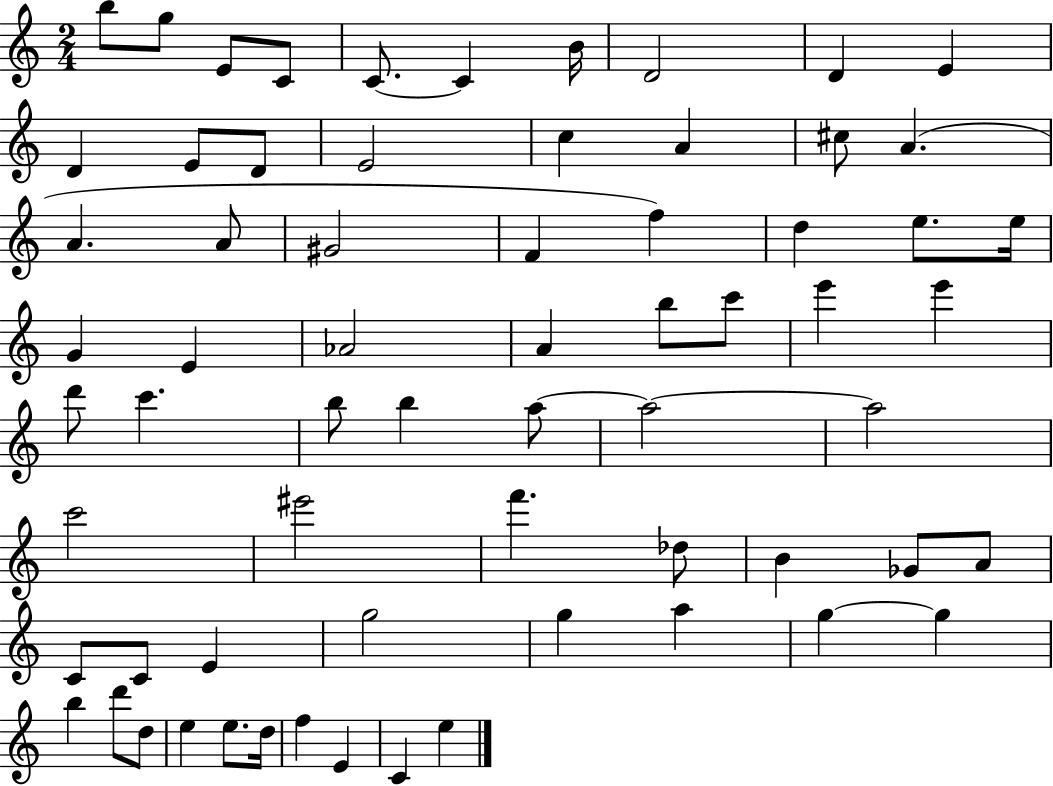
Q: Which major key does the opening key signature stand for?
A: C major